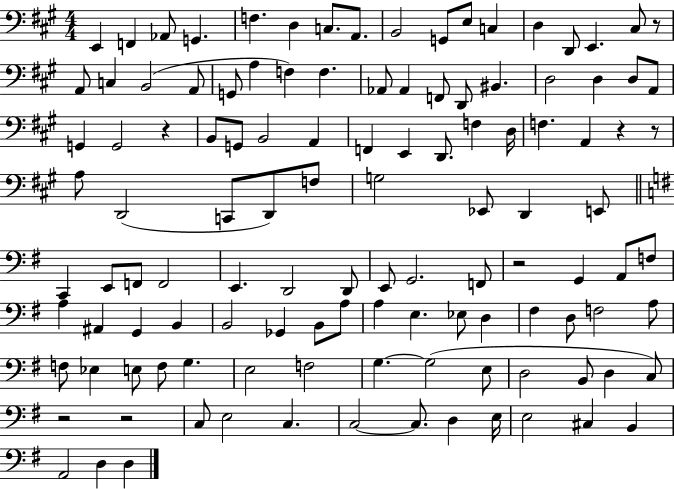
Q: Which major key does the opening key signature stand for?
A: A major